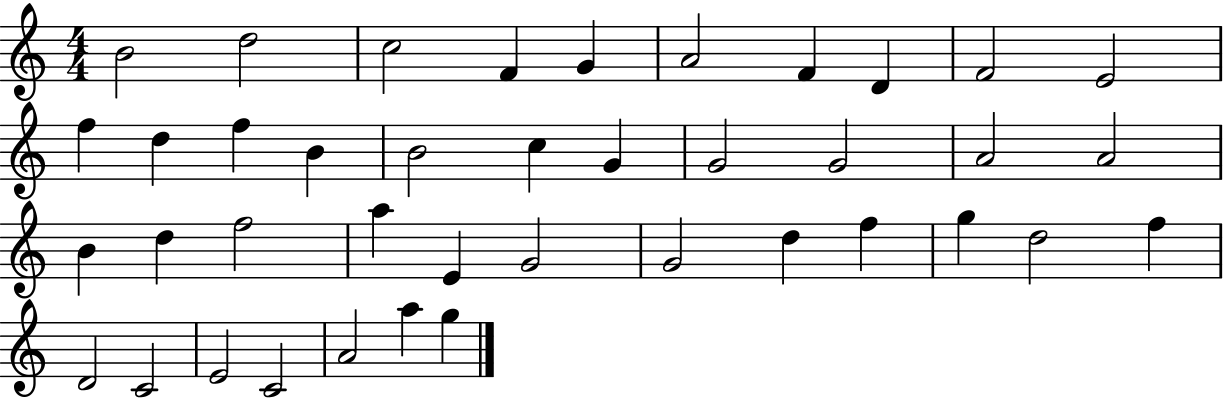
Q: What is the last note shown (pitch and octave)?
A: G5